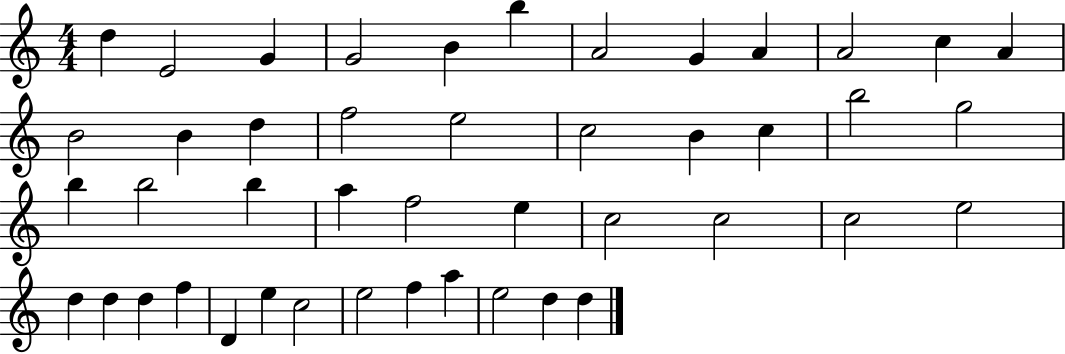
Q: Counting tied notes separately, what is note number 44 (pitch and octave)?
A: D5